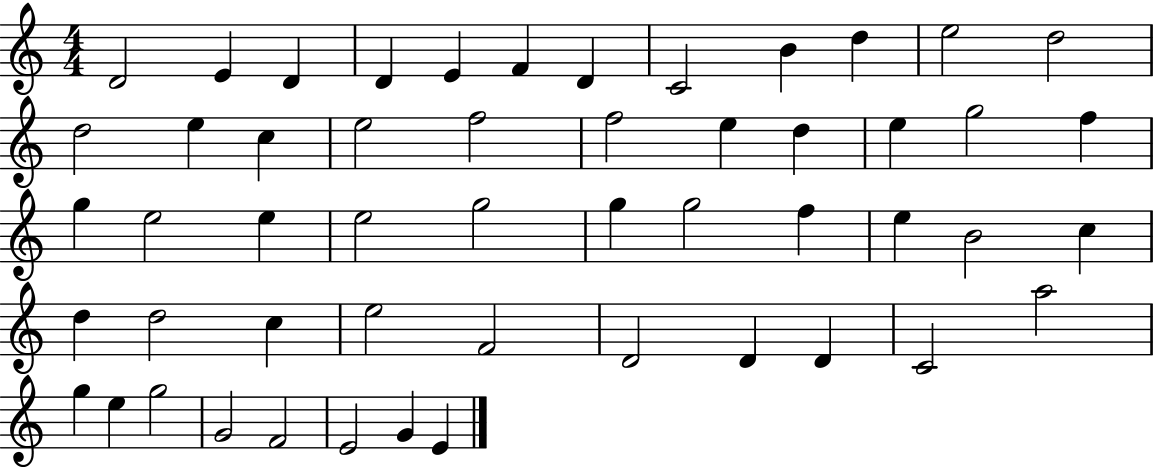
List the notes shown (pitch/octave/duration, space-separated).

D4/h E4/q D4/q D4/q E4/q F4/q D4/q C4/h B4/q D5/q E5/h D5/h D5/h E5/q C5/q E5/h F5/h F5/h E5/q D5/q E5/q G5/h F5/q G5/q E5/h E5/q E5/h G5/h G5/q G5/h F5/q E5/q B4/h C5/q D5/q D5/h C5/q E5/h F4/h D4/h D4/q D4/q C4/h A5/h G5/q E5/q G5/h G4/h F4/h E4/h G4/q E4/q